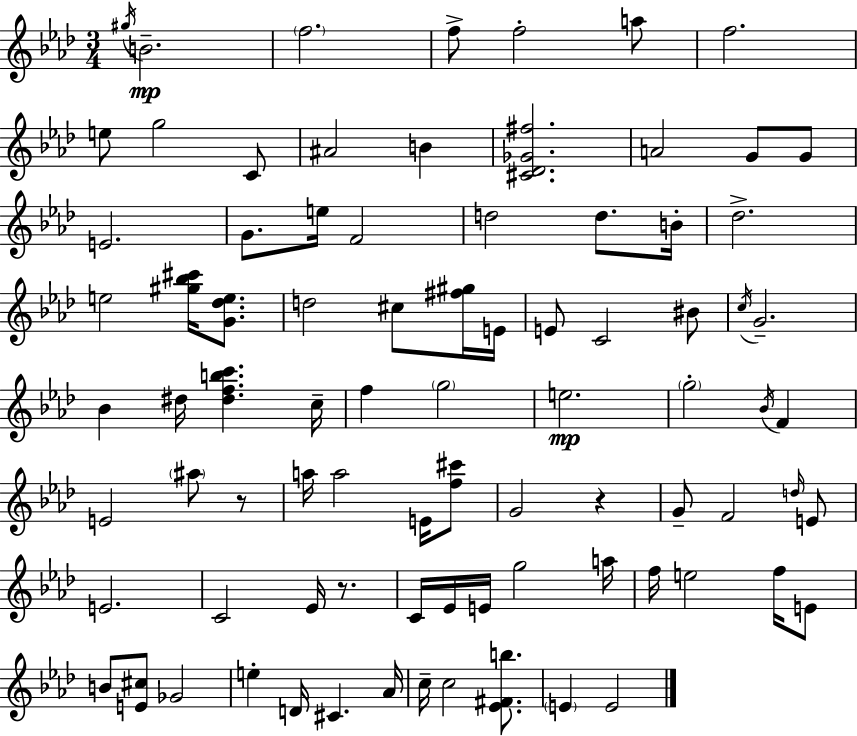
X:1
T:
M:3/4
L:1/8
K:Ab
{/^g/2} !mp!!tenuto!=B6 | f6 | !accent!f .f4 =a | f6 |
=e g4 C | ^A4 =B2 | [^CD_G^f]6 | =A4 G G |
=E6 | G3/2 =e/2 F4 | =d4 =d3/2 .=B/2 | !accent!d6 |
=e4 [^gb^c']/2 [=Gd=e]3/2 | =d4 ^c [^f^g]/2 =E/2 | =E C4 ^B | {/c/2} !tenuto!G6 |
B2 ^d/2 [^df=bc']3 !tenuto!c/2 | f2 g4 | !mp!=e6 | .g4 {/B/2} F2 |
=E4 ^a z | =a/2 =a4 =E/2 [f^c'] | G4 z2 | !tenuto!G F4 {=d/2} =E |
=E6 | C4 E/2 z3/2 | C/2 E/2 =E/2 g4 =a/2 | f/2 =e4 f/2 =E |
=B [=E^c] _G4 | .=e2 =D/2 ^C3 A/2 | !tenuto!c/2 c4 [E^F=b]3/2 | =E2 =E4 |]